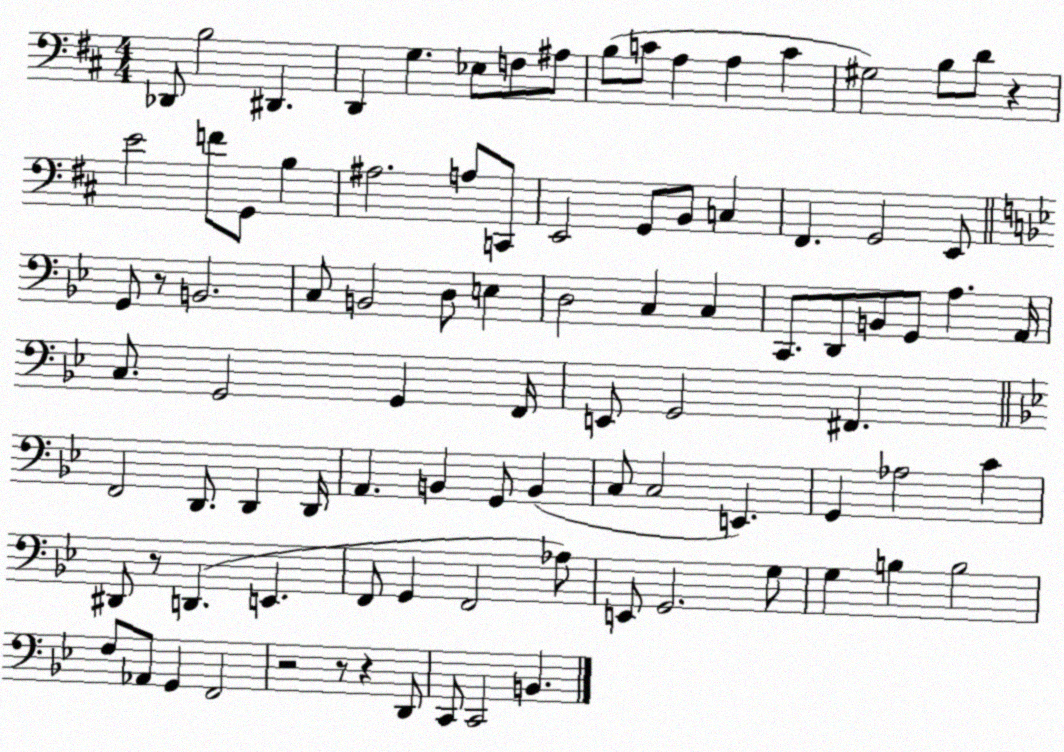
X:1
T:
M:4/4
L:1/8
K:D clef=bass
_D,, B,4 ^D,,3 | D,,2 G,3 _E, =F, ^A, | (B, =C A,2 A,2 =C2 | ^G,4) B, D z2 |
E4 =F G,, B,2 | ^A,6 =A, =C,, | E,,4 G,, B,, =C,2 | F,,3 G,,4 E,, ||
K:Bb clef=bass
G,, z =B,,6 | C, =B,,4 D, =E,2 | D,4 C,2 C,2 | C,,3/2 D,, =B,, G,, A,3 A,,/2 |
C,3/2 G,,4 G,,2 F,,/2 | =E,, G,,4 ^F,,3 ||
K:Gm clef=bass
F,,4 D,,3/2 D,,2 D,,/2 | A,,3 =B,,2 G,, (=B,,2 | C, C,4 =E,,3) | G,,2 _A,4 C2 |
^D,, z (=D,,3 =E,,3 | F,, G,,2 F,,4 _A,) | =E,, G,,6 G, | G,2 =B,2 =B,4 |
F, _A,, G,,2 F,,4 | z4 z z2 D,, | C,, C,,4 =B,,3 |]